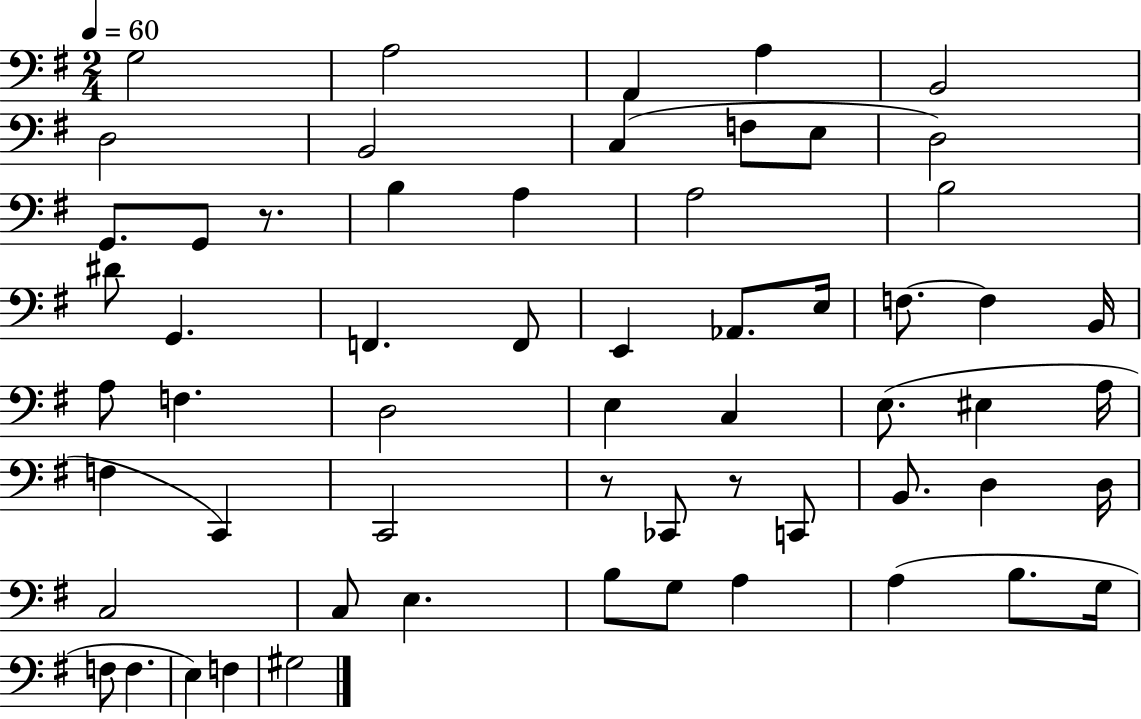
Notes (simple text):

G3/h A3/h A2/q A3/q B2/h D3/h B2/h C3/q F3/e E3/e D3/h G2/e. G2/e R/e. B3/q A3/q A3/h B3/h D#4/e G2/q. F2/q. F2/e E2/q Ab2/e. E3/s F3/e. F3/q B2/s A3/e F3/q. D3/h E3/q C3/q E3/e. E#3/q A3/s F3/q C2/q C2/h R/e Cb2/e R/e C2/e B2/e. D3/q D3/s C3/h C3/e E3/q. B3/e G3/e A3/q A3/q B3/e. G3/s F3/e F3/q. E3/q F3/q G#3/h